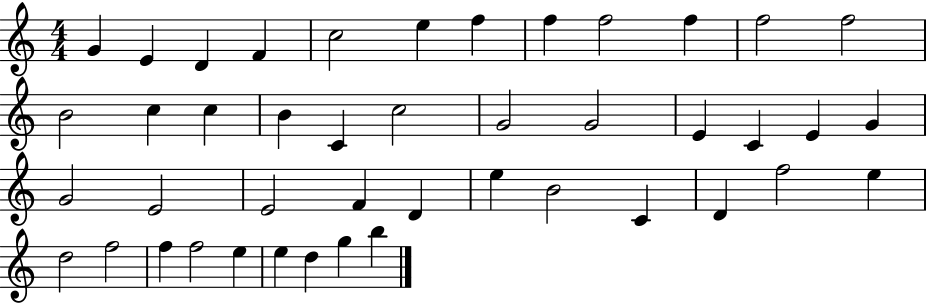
{
  \clef treble
  \numericTimeSignature
  \time 4/4
  \key c \major
  g'4 e'4 d'4 f'4 | c''2 e''4 f''4 | f''4 f''2 f''4 | f''2 f''2 | \break b'2 c''4 c''4 | b'4 c'4 c''2 | g'2 g'2 | e'4 c'4 e'4 g'4 | \break g'2 e'2 | e'2 f'4 d'4 | e''4 b'2 c'4 | d'4 f''2 e''4 | \break d''2 f''2 | f''4 f''2 e''4 | e''4 d''4 g''4 b''4 | \bar "|."
}